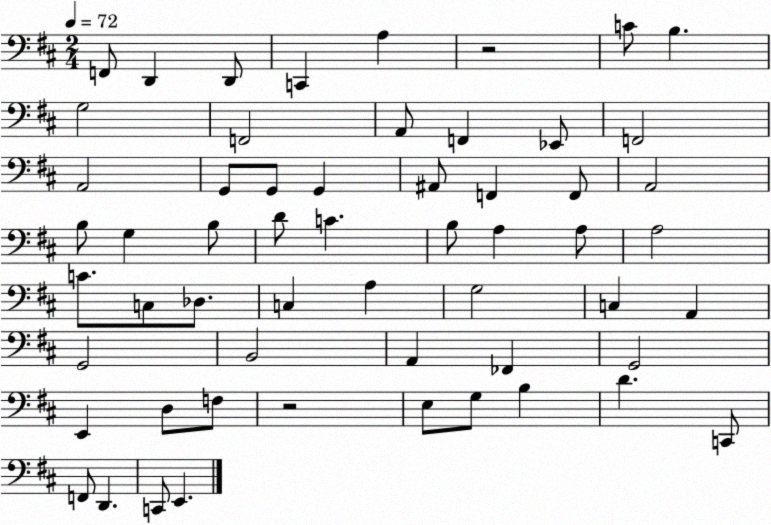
X:1
T:
M:2/4
L:1/8
Q:1/4=72
K:D clef=bass
=F,, D,,2 D,, | =C,,2 A,2 | z4 | =C B,3 |
G,4 | =F,,4 | A,, =F,,2 _E,, | =F,,4 |
A,,4 | G,, G,, G,,2 | ^A,, =F,,2 =F,, | A,,4 |
B, G,2 B, | D =C3 | B, A,2 A, | A,4 |
=C3/2 =C, _D,3/2 | =C,2 A,2 | G,4 | =C,2 A,,2 |
G,,4 | B,,4 | A,,2 _F,,2 | G,,4 |
E,,2 D, =F, | z4 | E, G, B,2 | D3 =C,, |
=F,, D,,3 | =C,, E,,3 |]